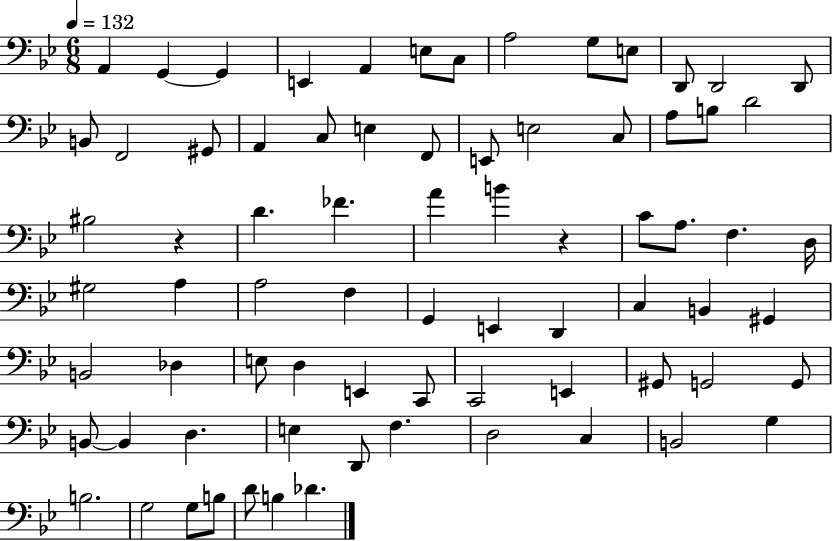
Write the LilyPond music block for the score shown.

{
  \clef bass
  \numericTimeSignature
  \time 6/8
  \key bes \major
  \tempo 4 = 132
  a,4 g,4~ g,4 | e,4 a,4 e8 c8 | a2 g8 e8 | d,8 d,2 d,8 | \break b,8 f,2 gis,8 | a,4 c8 e4 f,8 | e,8 e2 c8 | a8 b8 d'2 | \break bis2 r4 | d'4. fes'4. | a'4 b'4 r4 | c'8 a8. f4. d16 | \break gis2 a4 | a2 f4 | g,4 e,4 d,4 | c4 b,4 gis,4 | \break b,2 des4 | e8 d4 e,4 c,8 | c,2 e,4 | gis,8 g,2 g,8 | \break b,8~ b,4 d4. | e4 d,8 f4. | d2 c4 | b,2 g4 | \break b2. | g2 g8 b8 | d'8 b4 des'4. | \bar "|."
}